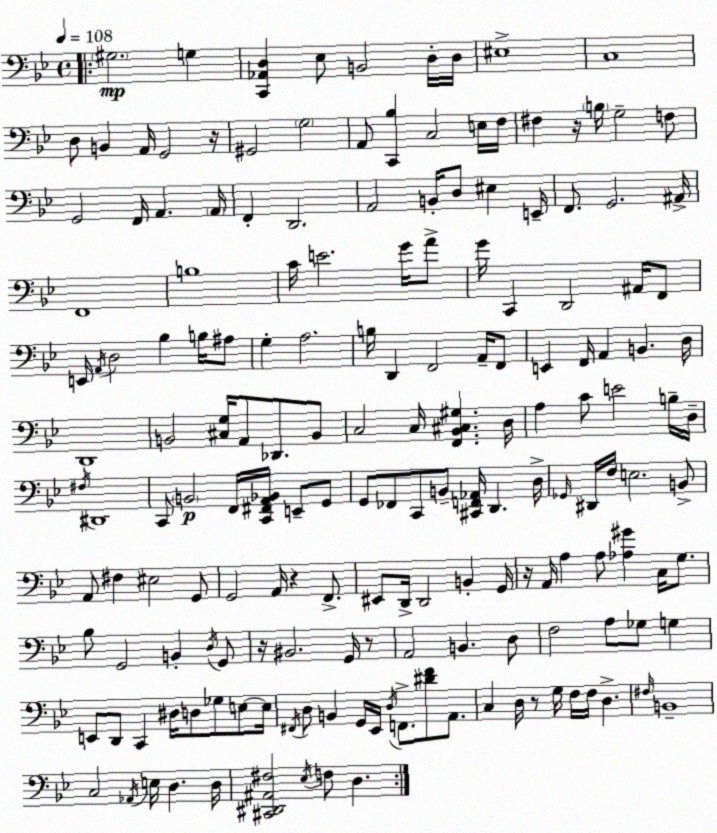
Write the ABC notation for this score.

X:1
T:
M:C
L:1/8
Q:1/4=108
K:Gm clef=bass
|: !mp!^G,6 =G,2 | [C,,_A,,D,]2 E, =B,,4 .D,/2 D,/2 | !accent!^E,8 | C,8 |
D, =B,,2 A,,/2 G,,4 z/2 | ^G,,4 =G,4 | A,, [C,,B,]2 C,4 =E,/2 F,/2 | ^F,2 z/2 =B,/2 !tenuto!G,4 =F, |
G,,4 F,,/2 A,,3 A,,/2 | .F,,2 D,,6 | A,,4 .=B,,/2 D, ^E,2 !tenuto!=E,,/2 | F,,3/2 G,,6 !accent!^A,,/2 |
F,,8 | =B,8 | C/2 =E6 G/2 !accent!A | G/2 C,,2 D,,4 ^A,,/2 F,, |
=E,,/2 {/A,,/2} D,4 B,2 =B,/2 ^A, | .G,2 A,6 | =B,/2 D,,2 F,,4 !tenuto!A,,/2 F,, | =E,,2 F,,/2 A,,2 =B,,3 D,/2 |
D,,8 | =B,,4 [^C,G,]/2 A,, _D,,3/2 =B,, | C,4 C,/2 [F,,B,,^C,^G,]3 D,/2 | A,2 C =E4 !tenuto!=B,/2 !tenuto!D,/2 |
{/^F,/2} ^D,,8 | C,, !p!=B,,4 F,,/2 [C,,^F,,A,,_B,,]/2 !tenuto!=E,, G,, | G,, _F,, C,, !tenuto!=B,, [^C,,=F,,_A,,]/2 D,,3 !accent!D,/2 | {_G,,/2} ^D,,/2 F,/2 =E,6 !accent!=B,, |
A,, ^F,2 ^E,4 G,, | G,,4 A,,/2 z2 !accent!F,,3/2 | ^E,, !accent!D,,/2 D,,4 .=B,,2 G,,/2 | z/2 A,,/2 A,2 A, [_A,^G]2 C,/2 =G,3/2 |
B, G,,4 .=B,,2 {/D,/2} G,, | z/2 ^B,,6 G,,/2 z | A,,4 =B,,3 D, | F,4 A, _G, =G,2 |
=E,, D,, C,,2 ^D,/2 =D, _G, =E,- =E,/2 | {/^F,,/2} D, =B,,2 G,,/2 E,,/2 {/D,/2} !accent!=F,,3/2 [^D=F] A,,3/2 | C,2 D,/2 z G,/2 F,/2 F,/2 !accent!D,3 | {^F,/2} !tenuto!=B,,8 |
C,4 {/_A,,/2} =E,/2 D,3 D,/2 | [^C,,^D,,^A,,^F,]4 {/E,/2} =F, =D,3 :|